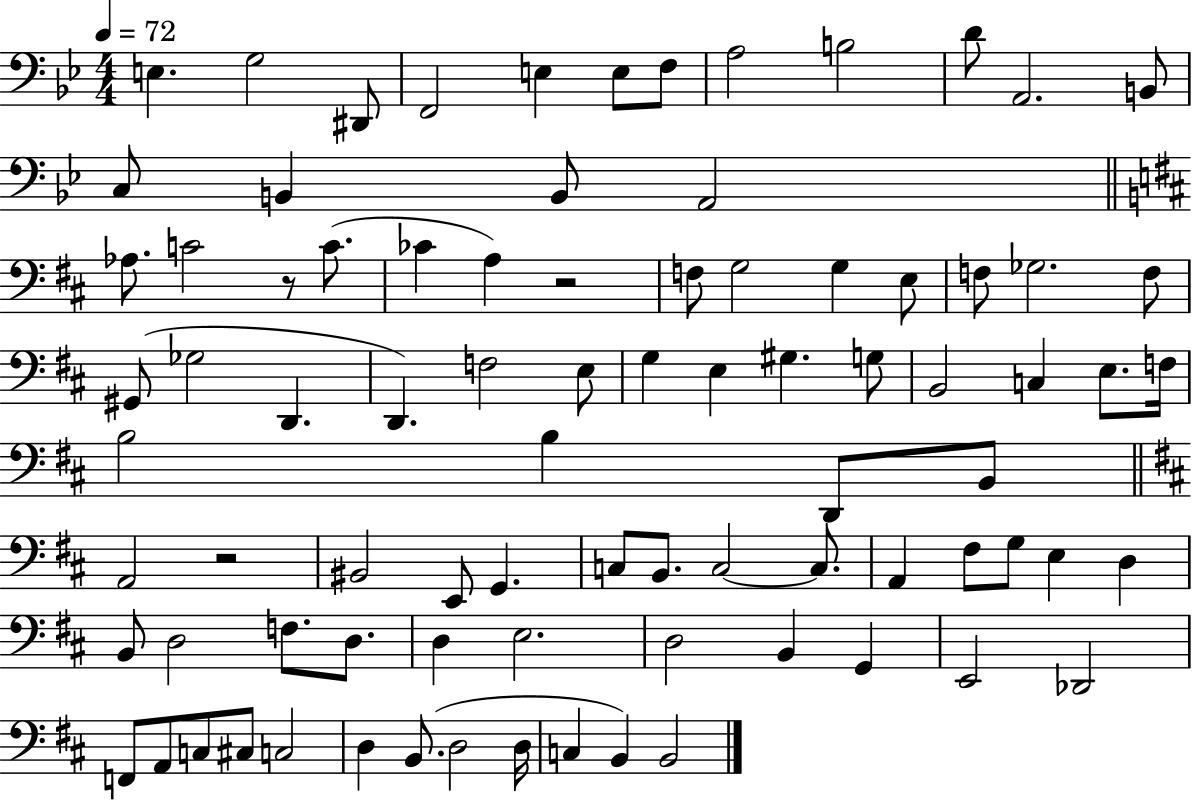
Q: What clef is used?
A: bass